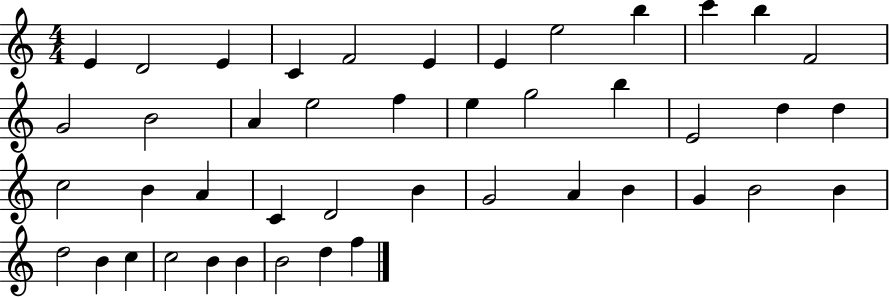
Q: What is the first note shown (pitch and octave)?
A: E4